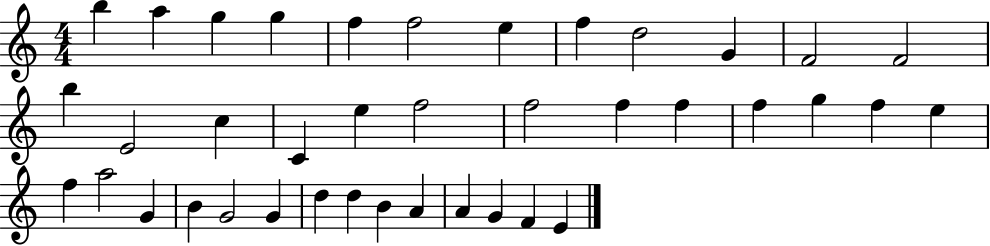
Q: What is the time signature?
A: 4/4